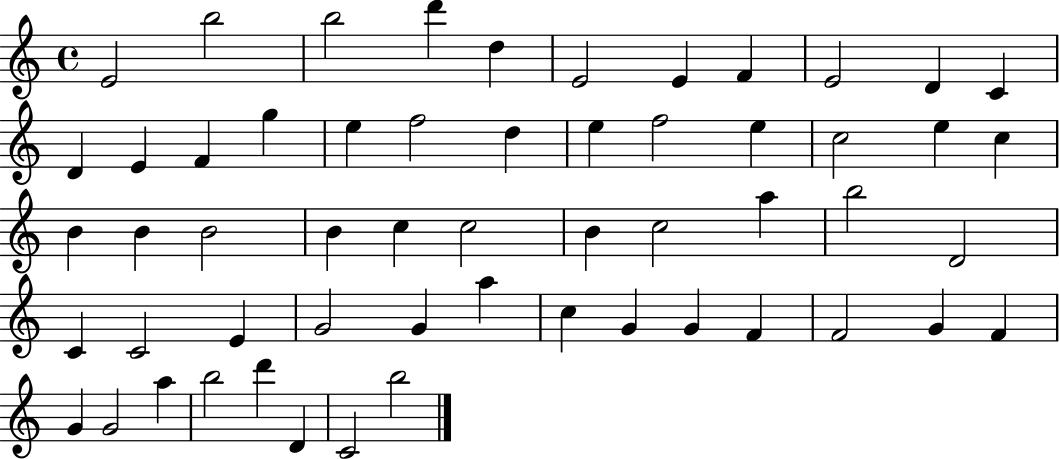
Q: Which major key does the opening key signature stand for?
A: C major